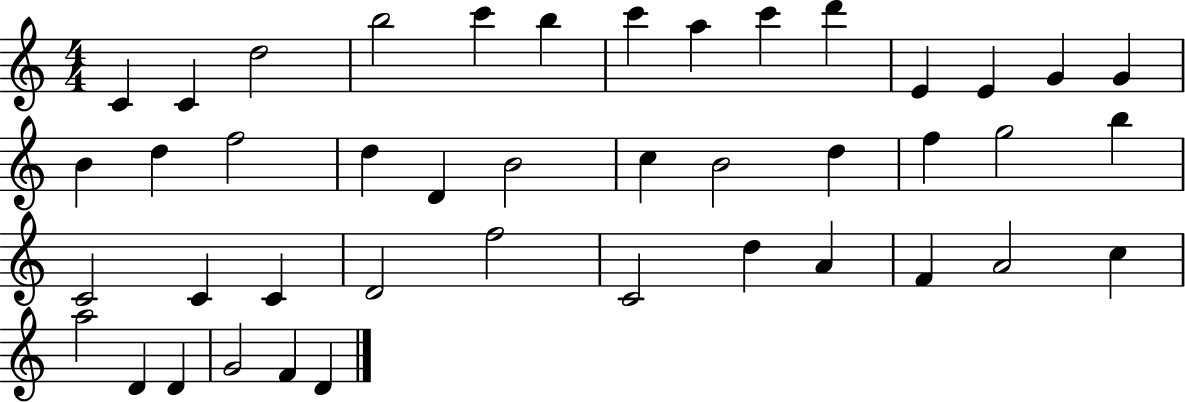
X:1
T:
M:4/4
L:1/8
K:C
C2 C2 d4 | b4 c'2 b2 | c'2 a2 c'2 d'2 | E2 E2 G2 G2 |
B2 d2 f4 | d2 D2 B4 | c2 B4 d2 | f2 g4 b2 |
C4 C2 C2 | D4 f4 | C4 d2 A2 | F2 A4 c2 |
a4 D2 D2 | G4 F2 D2 |]